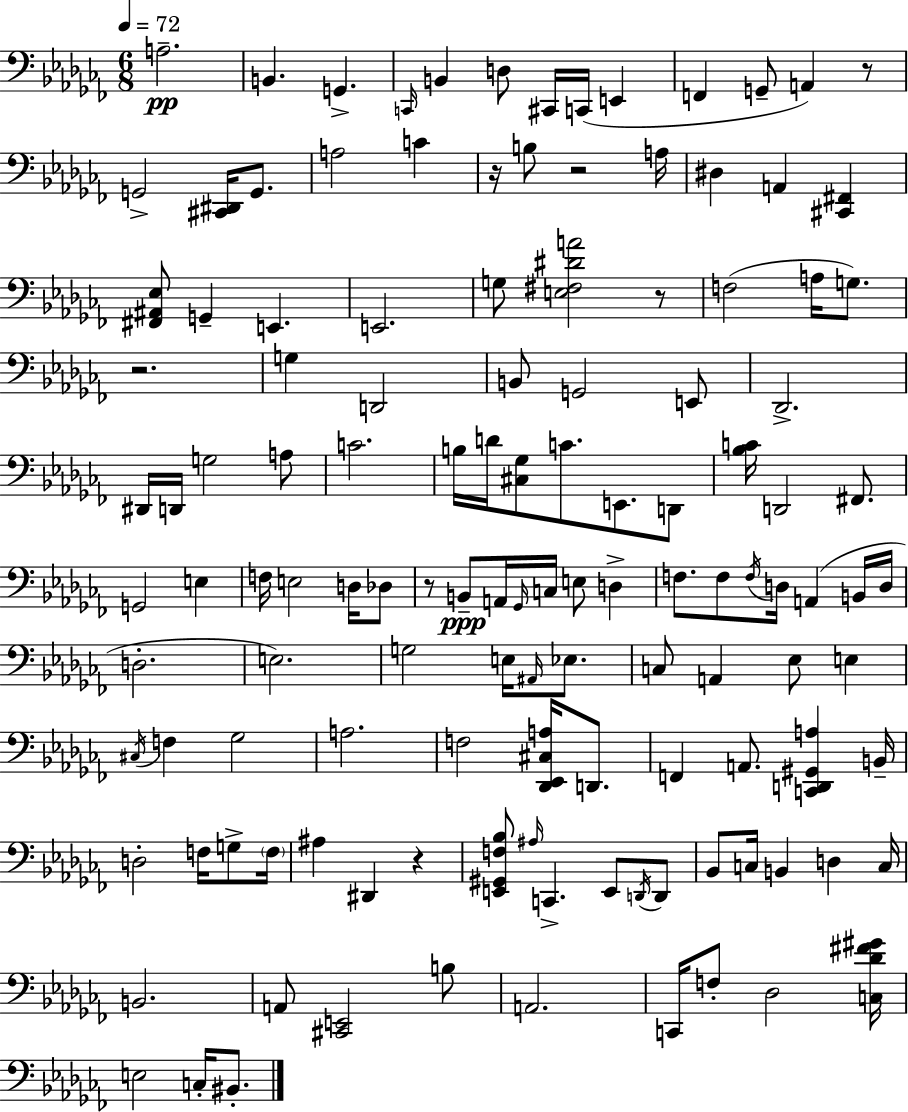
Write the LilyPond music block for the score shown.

{
  \clef bass
  \numericTimeSignature
  \time 6/8
  \key aes \minor
  \tempo 4 = 72
  a2.--\pp | b,4. g,4.-> | \grace { c,16 } b,4 d8 cis,16 c,16( e,4 | f,4 g,8-- a,4) r8 | \break g,2-> <cis, dis,>16 g,8. | a2 c'4 | r16 b8 r2 a16 | dis4 a,4 <cis, fis,>4 | \break <fis, ais, ees>8 g,4-- e,4. | e,2. | g8 <e fis dis' a'>2 r8 | f2( a16 g8.) | \break r2. | g4 d,2 | b,8 g,2 e,8 | des,2.-> | \break dis,16 d,16 g2 a8 | c'2. | b16 d'16 <cis ges>8 c'8. e,8. d,8 | <bes c'>16 d,2 fis,8. | \break g,2 e4 | f16 e2 d16 des8 | r8 b,8--\ppp a,16 \grace { ges,16 } c16 e8 d4-> | f8. f8 \acciaccatura { f16 } d16 a,4( b,16 d16 | \break d2.-. | e2.) | g2 e16 \grace { ais,16 } ees8. | c8 a,4 ees8 e4 | \break \acciaccatura { cis16 } f4 ges2 | a2. | f2 <des, ees, cis a>16 d,8. | f,4 a,8. <c, d, gis, a>4 b,16-- | \break d2-. f16 g8-> \parenthesize f16 | ais4 dis,4 r4 | <e, gis, f bes>8 \grace { ais16 } c,4.-> e,8 \acciaccatura { d,16 } d,8 | bes,8 c16 b,4 d4 c16 | \break b,2. | a,8 <cis, e,>2 b8 | a,2. | c,16 f8-. des2 <c des' fis' gis'>16 | \break e2 c16-. bis,8.-. | \bar "|."
}